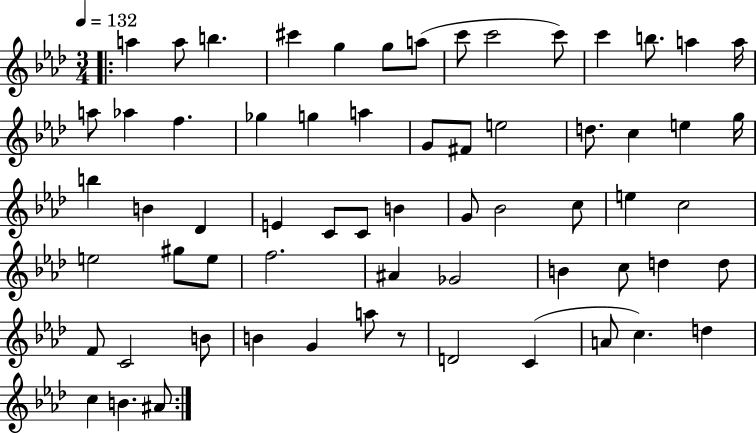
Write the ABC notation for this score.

X:1
T:
M:3/4
L:1/8
Q:1/4=132
K:Ab
|: =a2 =a =b3 | ^c'2 g2 g (=a | c' c'4 c') | c'2 =b3/2 =a2 =a/2 |
=a _a2 f3 | _g2 =g2 =a2 | G ^F =e4 | =d3/2 c2 =e2 g/2 |
=b2 =B2 D2 | =E2 C C =B2 | G B4 c | =e2 c4 |
=e4 ^g =e | f6 | ^A2 _G4 | =B2 c =d2 =d |
F C4 =B | =B2 G2 =a z | =D4 (C2 | =A c3) =d2 |
c2 =B3 ^A :|